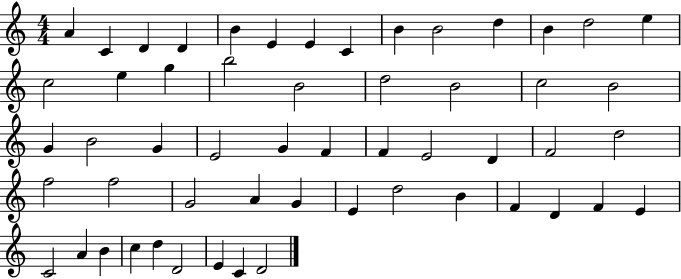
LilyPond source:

{
  \clef treble
  \numericTimeSignature
  \time 4/4
  \key c \major
  a'4 c'4 d'4 d'4 | b'4 e'4 e'4 c'4 | b'4 b'2 d''4 | b'4 d''2 e''4 | \break c''2 e''4 g''4 | b''2 b'2 | d''2 b'2 | c''2 b'2 | \break g'4 b'2 g'4 | e'2 g'4 f'4 | f'4 e'2 d'4 | f'2 d''2 | \break f''2 f''2 | g'2 a'4 g'4 | e'4 d''2 b'4 | f'4 d'4 f'4 e'4 | \break c'2 a'4 b'4 | c''4 d''4 d'2 | e'4 c'4 d'2 | \bar "|."
}